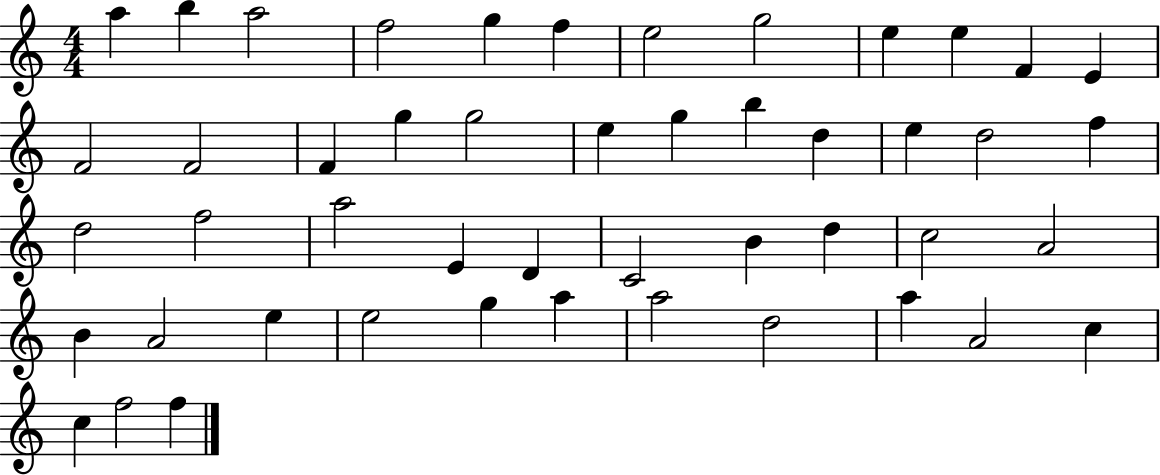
A5/q B5/q A5/h F5/h G5/q F5/q E5/h G5/h E5/q E5/q F4/q E4/q F4/h F4/h F4/q G5/q G5/h E5/q G5/q B5/q D5/q E5/q D5/h F5/q D5/h F5/h A5/h E4/q D4/q C4/h B4/q D5/q C5/h A4/h B4/q A4/h E5/q E5/h G5/q A5/q A5/h D5/h A5/q A4/h C5/q C5/q F5/h F5/q